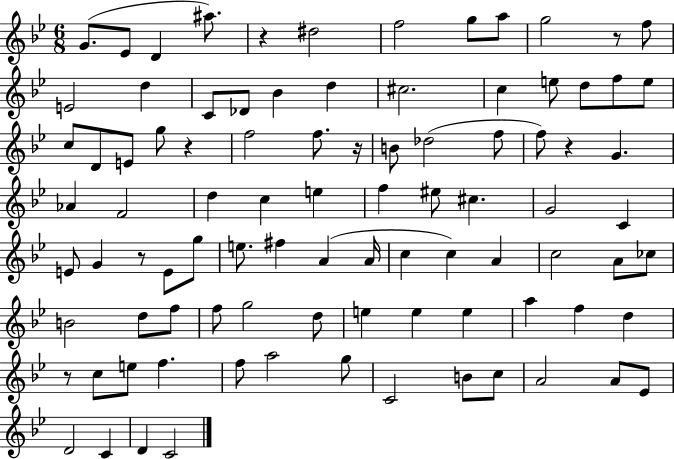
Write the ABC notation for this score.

X:1
T:
M:6/8
L:1/8
K:Bb
(G3/2 E D2 ^a3/2) | z2 ^d4 | f4 g a | g4 z f |
=E4 d2 | C _D B2 =d2 | ^c6 | c2 =e d f =e |
c D =E g z2 | f4 f3/2 z/2 | =B (_d4 f | f) z2 G3 |
_A2 F4 | d2 c2 =e2 | f2 ^e ^c3 | G4 C2 |
=E G2 z =E g | =e3/2 ^f2 (A2 A/2 | c2 c2) A2 | c4 A _c |
=B4 d f | f g4 d | =e2 =e2 =e2 | a2 f2 d2 |
z c =e f3 | f a4 g | C4 =B c | A4 A E |
D4 C2 | D2 C4 |]